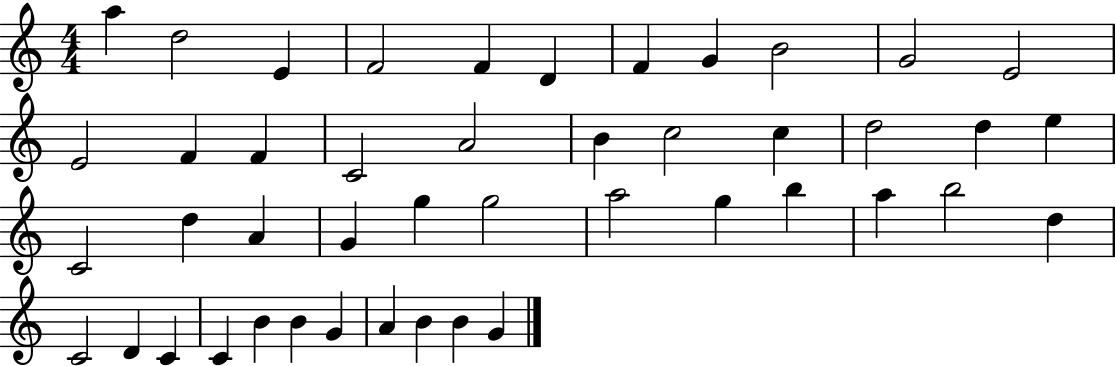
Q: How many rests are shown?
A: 0